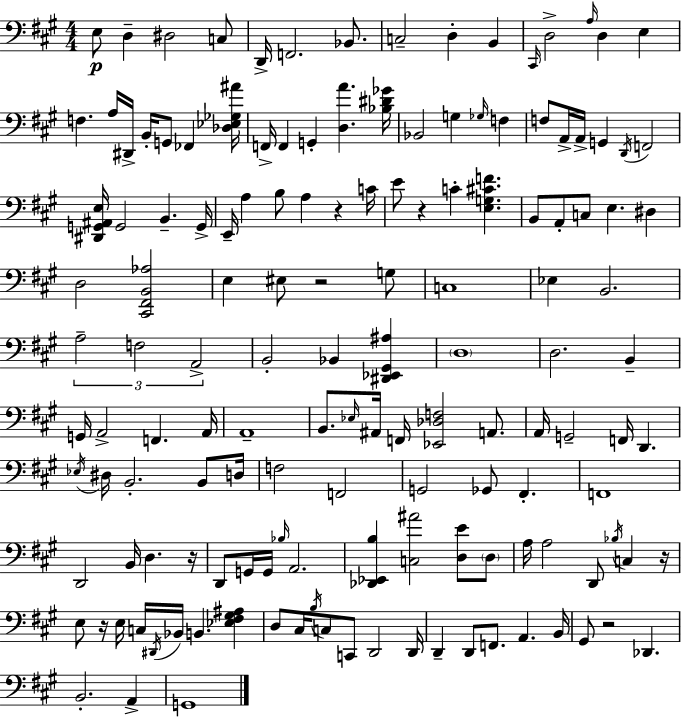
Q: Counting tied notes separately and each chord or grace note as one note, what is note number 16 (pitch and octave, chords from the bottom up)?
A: F3